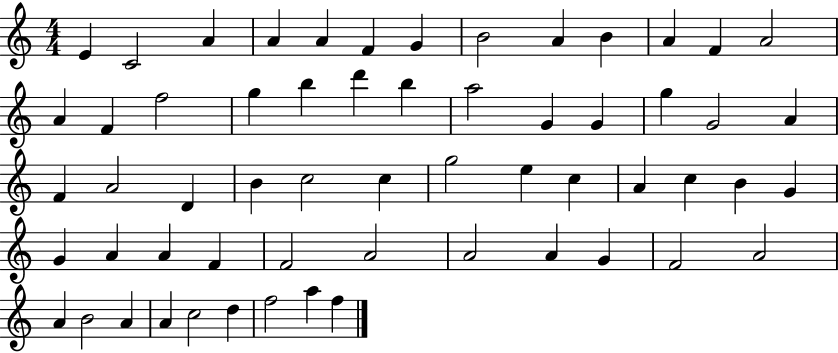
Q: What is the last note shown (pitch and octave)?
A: F5